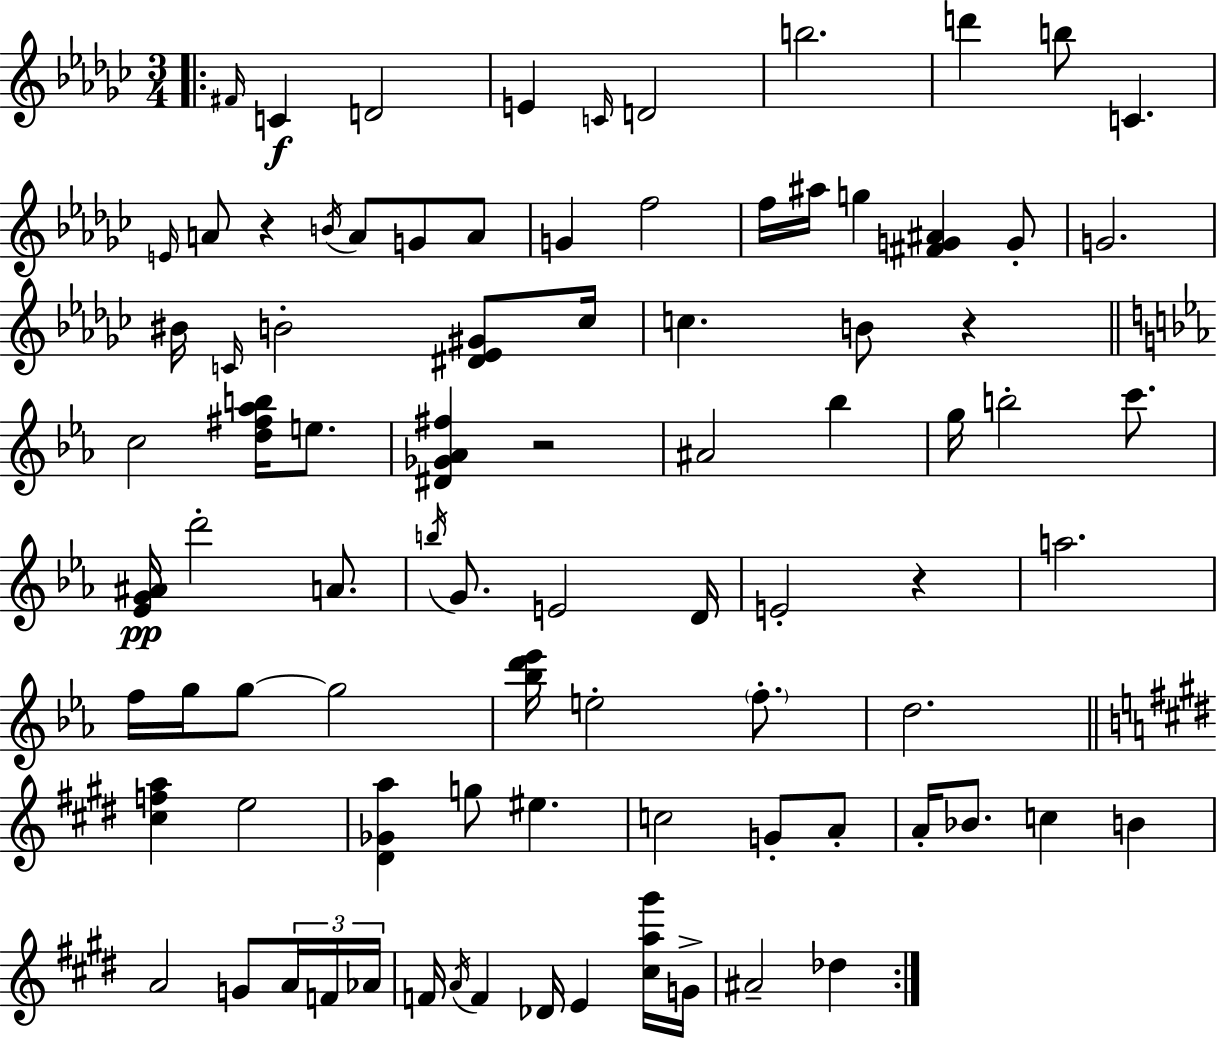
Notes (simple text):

{F#4/s} C4/q D4/h E4/q {C4/s} D4/h B5/h. D6/q B5/e C4/q. {E4/s} A4/e R/q {B4/s} A4/e G4/e A4/e G4/q F5/h F5/s A#5/s G5/q [F#4,G4,A#4]/q G4/e G4/h. B#4/s {C4/s} B4/h [D#4,Eb4,G#4]/e Cb5/s C5/q. B4/e R/q C5/h [D5,F#5,Ab5,B5]/s E5/e. [D#4,Gb4,Ab4,F#5]/q R/h A#4/h Bb5/q G5/s B5/h C6/e. [Eb4,G4,A#4]/s D6/h A4/e. {B5/s} G4/e. E4/h D4/s E4/h R/q A5/h. F5/s G5/s G5/e G5/h [Bb5,D6,Eb6]/s E5/h F5/e. D5/h. [C#5,F5,A5]/q E5/h [D#4,Gb4,A5]/q G5/e E#5/q. C5/h G4/e A4/e A4/s Bb4/e. C5/q B4/q A4/h G4/e 3(A4/s F4/s Ab4/s) F4/s {A4/s} F4/q Db4/s E4/q [C#5,A5,G#6]/s G4/s A#4/h Db5/q